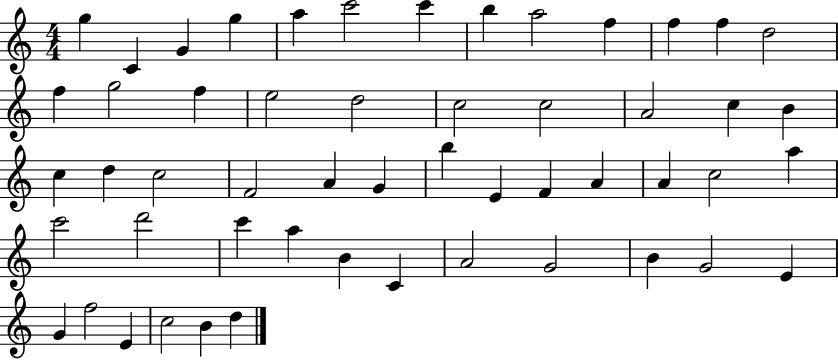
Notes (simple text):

G5/q C4/q G4/q G5/q A5/q C6/h C6/q B5/q A5/h F5/q F5/q F5/q D5/h F5/q G5/h F5/q E5/h D5/h C5/h C5/h A4/h C5/q B4/q C5/q D5/q C5/h F4/h A4/q G4/q B5/q E4/q F4/q A4/q A4/q C5/h A5/q C6/h D6/h C6/q A5/q B4/q C4/q A4/h G4/h B4/q G4/h E4/q G4/q F5/h E4/q C5/h B4/q D5/q